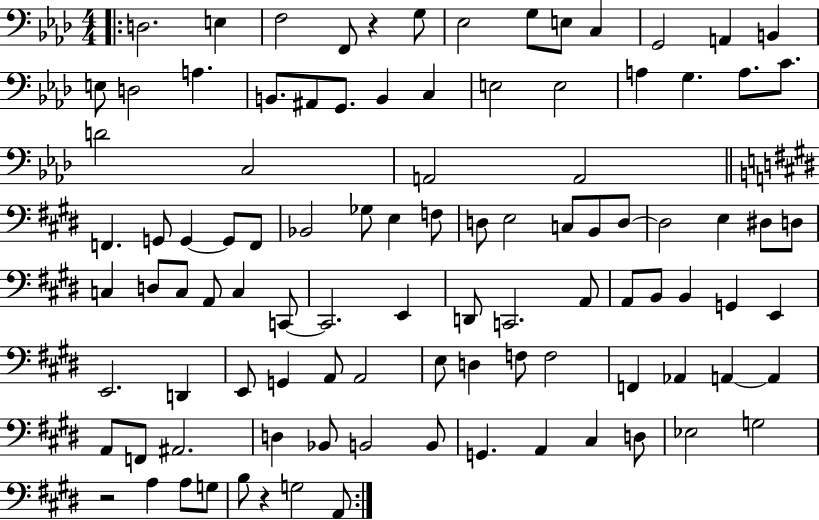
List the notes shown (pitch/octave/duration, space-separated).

D3/h. E3/q F3/h F2/e R/q G3/e Eb3/h G3/e E3/e C3/q G2/h A2/q B2/q E3/e D3/h A3/q. B2/e. A#2/e G2/e. B2/q C3/q E3/h E3/h A3/q G3/q. A3/e. C4/e. D4/h C3/h A2/h A2/h F2/q. G2/e G2/q G2/e F2/e Bb2/h Gb3/e E3/q F3/e D3/e E3/h C3/e B2/e D3/e D3/h E3/q D#3/e D3/e C3/q D3/e C3/e A2/e C3/q C2/e C2/h. E2/q D2/e C2/h. A2/e A2/e B2/e B2/q G2/q E2/q E2/h. D2/q E2/e G2/q A2/e A2/h E3/e D3/q F3/e F3/h F2/q Ab2/q A2/q A2/q A2/e F2/e A#2/h. D3/q Bb2/e B2/h B2/e G2/q. A2/q C#3/q D3/e Eb3/h G3/h R/h A3/q A3/e G3/e B3/e R/q G3/h A2/e